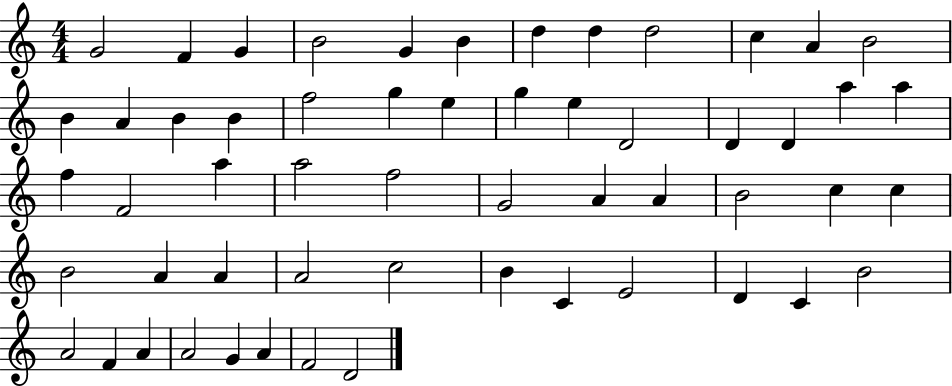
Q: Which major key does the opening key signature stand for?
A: C major